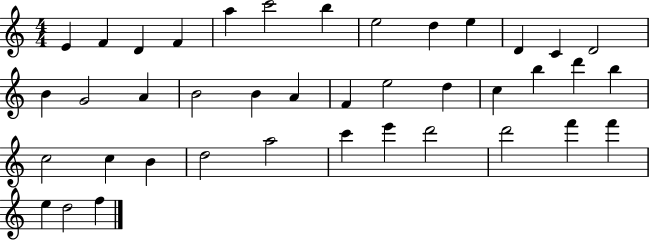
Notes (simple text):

E4/q F4/q D4/q F4/q A5/q C6/h B5/q E5/h D5/q E5/q D4/q C4/q D4/h B4/q G4/h A4/q B4/h B4/q A4/q F4/q E5/h D5/q C5/q B5/q D6/q B5/q C5/h C5/q B4/q D5/h A5/h C6/q E6/q D6/h D6/h F6/q F6/q E5/q D5/h F5/q